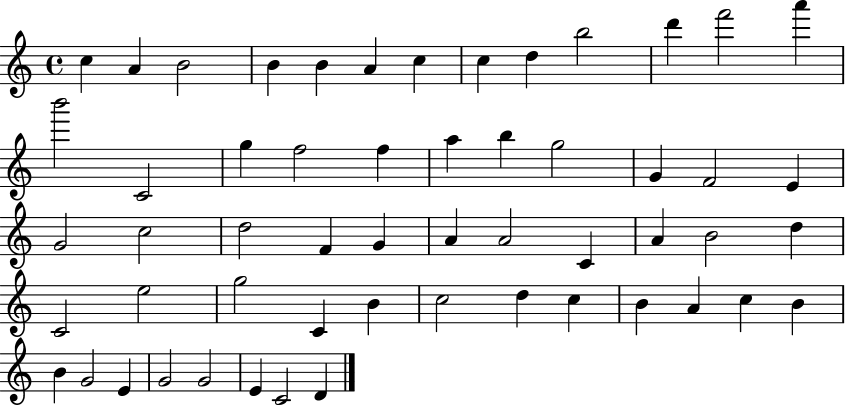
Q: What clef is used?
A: treble